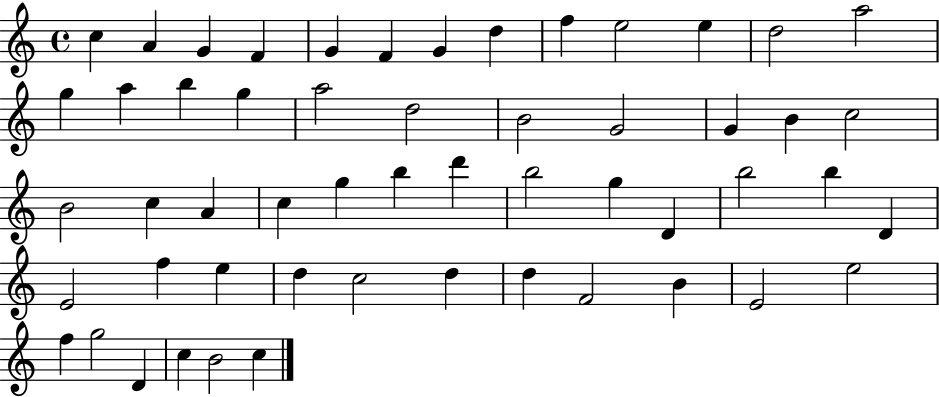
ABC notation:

X:1
T:
M:C
L:1/8
K:C
c2 A2 G2 F2 | G2 F2 G2 d2 | f2 e4 e2 | d4 a4 |
g2 a2 b2 g2 | a4 d4 | B4 G4 | G2 B2 c4 |
B4 c2 A2 | c2 g2 b2 d'2 | b4 g2 D2 | b4 b2 D2 |
E4 f2 e2 | d2 c4 d2 | d2 F4 B2 | E4 e4 |
f2 g4 D2 | c2 B4 c2 |]